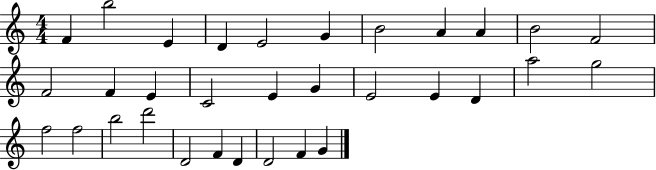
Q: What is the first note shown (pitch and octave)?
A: F4